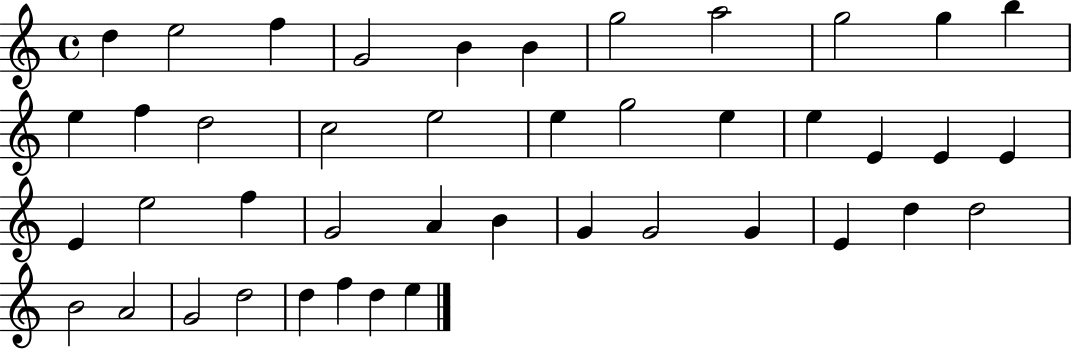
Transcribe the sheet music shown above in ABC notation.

X:1
T:
M:C
L:1/8
K:C
d2 e4 f2 | G4 B2 B2 | g4 a4 | g4 g2 b2 |
e2 f2 d4 | c4 e4 | e2 g4 e2 | e2 E2 E2 E2 |
E2 e4 f2 | G4 A2 B2 | G2 G4 G2 | E2 d2 d4 |
B4 A4 | G4 d4 | d2 f2 d2 e2 |]